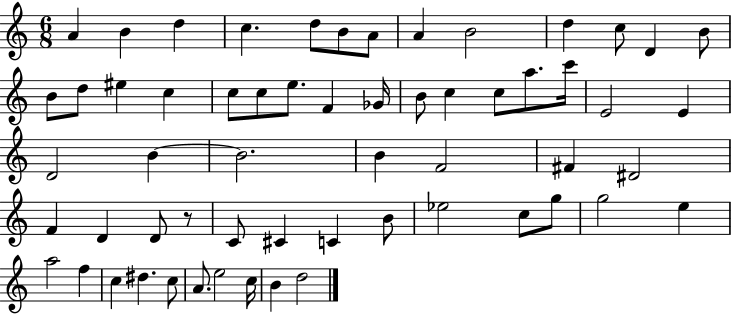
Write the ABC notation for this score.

X:1
T:
M:6/8
L:1/8
K:C
A2 B2 d2 | c3 d B A | A2 B4 | d2 c D2 B |
B d ^e2 c2 | c c e3/2 F2 _G/2 | B c2 c a3/2 c'/2 | E4 E2 |
D4 B2- | B6 | B2 F4 | ^F2 ^D4 |
F2 D2 D z | C ^C2 =C2 B | _e4 c g | g4 e2 |
a4 f2 | c2 ^d3 c | A3/2 e4 c/2 | B2 d4 |]